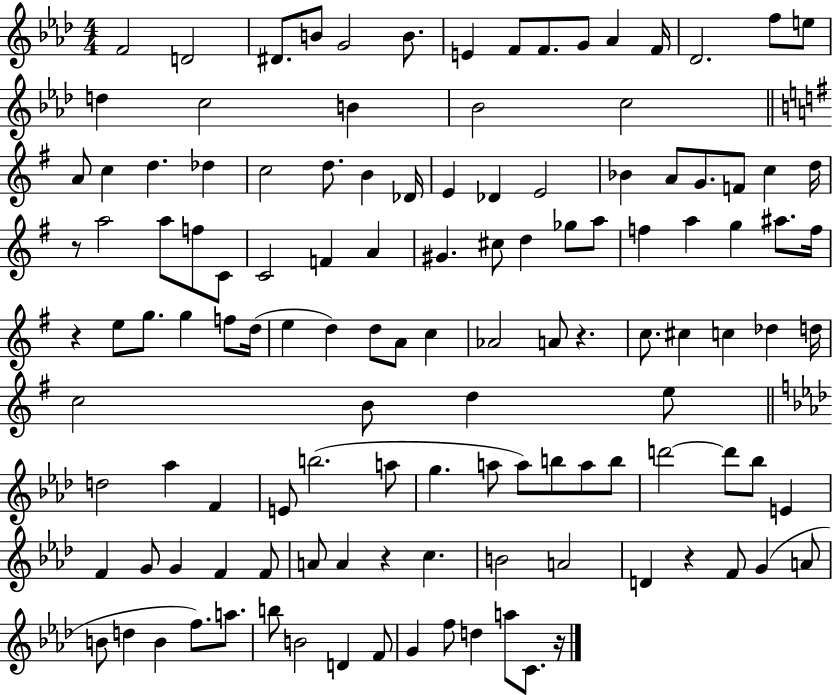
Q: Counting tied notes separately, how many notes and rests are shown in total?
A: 125